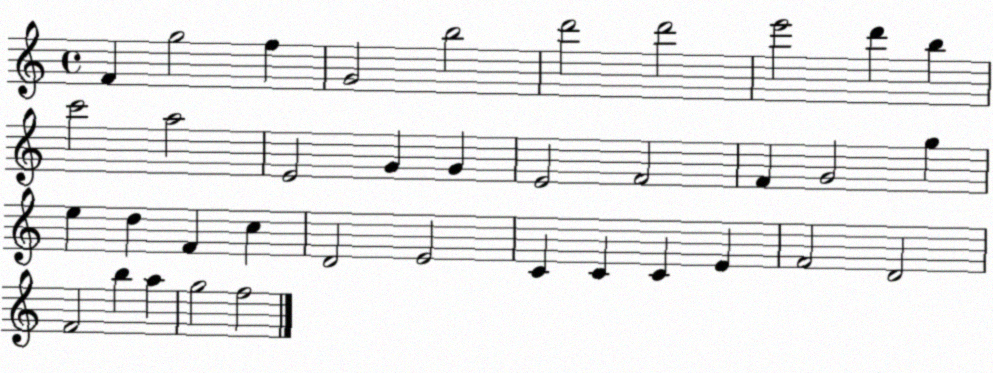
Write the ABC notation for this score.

X:1
T:
M:C
L:1/8
K:C
F2 g4 f2 | G4 b4 | d'4 d'4 | e'4 d'2 b2 |
c'4 a4 | E4 G2 G2 | E4 F4 | F2 G4 g2 |
e2 d2 F2 c2 | D4 E4 | C2 C2 C2 E2 | F4 D4 |
F4 b2 a2 | g4 f4 |]